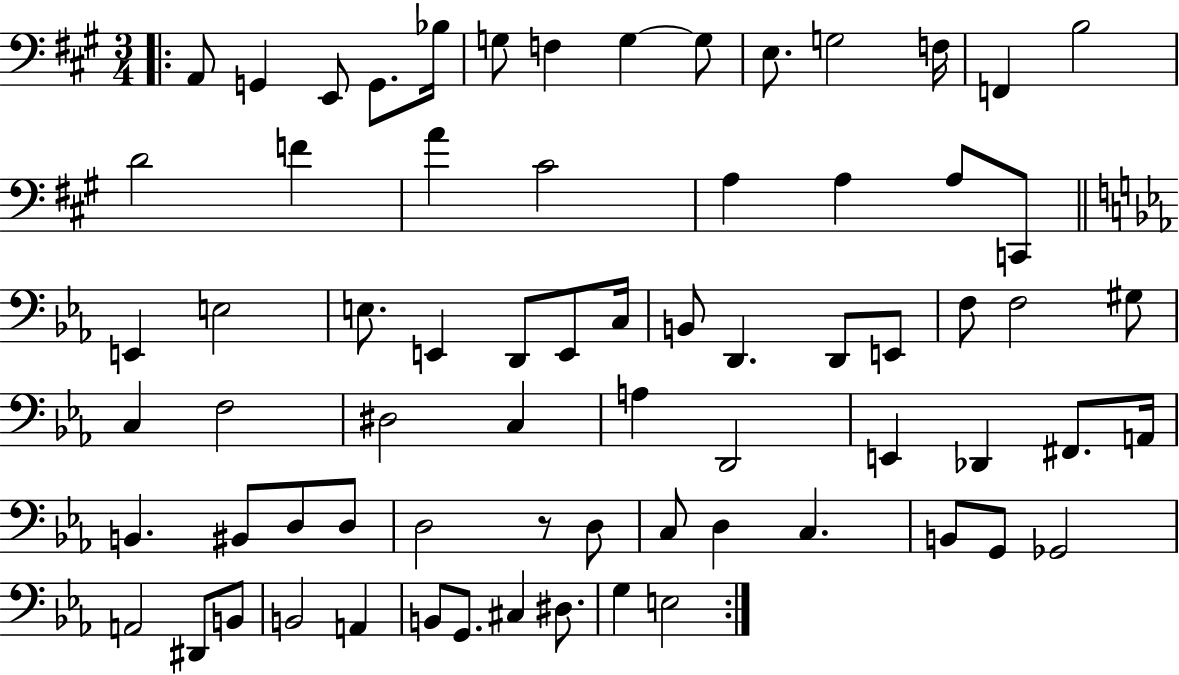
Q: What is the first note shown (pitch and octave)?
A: A2